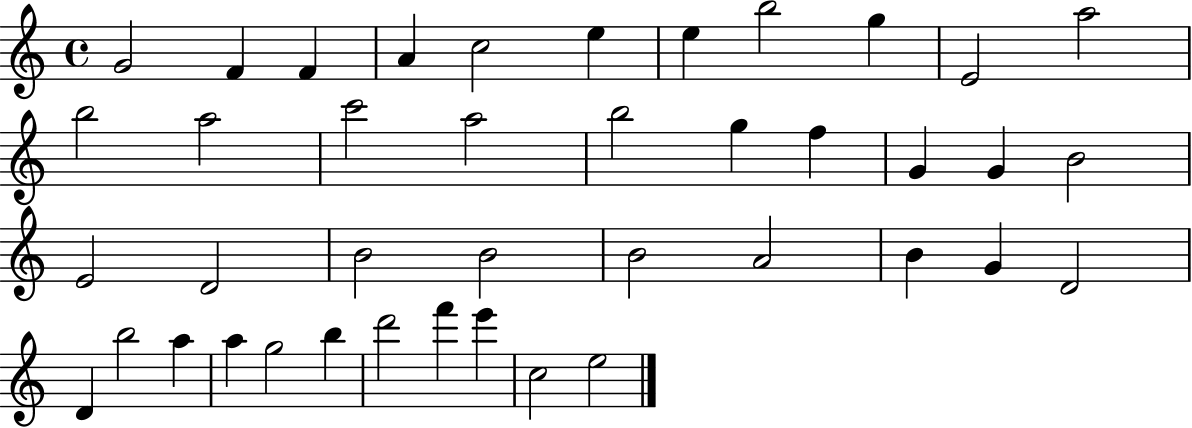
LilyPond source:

{
  \clef treble
  \time 4/4
  \defaultTimeSignature
  \key c \major
  g'2 f'4 f'4 | a'4 c''2 e''4 | e''4 b''2 g''4 | e'2 a''2 | \break b''2 a''2 | c'''2 a''2 | b''2 g''4 f''4 | g'4 g'4 b'2 | \break e'2 d'2 | b'2 b'2 | b'2 a'2 | b'4 g'4 d'2 | \break d'4 b''2 a''4 | a''4 g''2 b''4 | d'''2 f'''4 e'''4 | c''2 e''2 | \break \bar "|."
}